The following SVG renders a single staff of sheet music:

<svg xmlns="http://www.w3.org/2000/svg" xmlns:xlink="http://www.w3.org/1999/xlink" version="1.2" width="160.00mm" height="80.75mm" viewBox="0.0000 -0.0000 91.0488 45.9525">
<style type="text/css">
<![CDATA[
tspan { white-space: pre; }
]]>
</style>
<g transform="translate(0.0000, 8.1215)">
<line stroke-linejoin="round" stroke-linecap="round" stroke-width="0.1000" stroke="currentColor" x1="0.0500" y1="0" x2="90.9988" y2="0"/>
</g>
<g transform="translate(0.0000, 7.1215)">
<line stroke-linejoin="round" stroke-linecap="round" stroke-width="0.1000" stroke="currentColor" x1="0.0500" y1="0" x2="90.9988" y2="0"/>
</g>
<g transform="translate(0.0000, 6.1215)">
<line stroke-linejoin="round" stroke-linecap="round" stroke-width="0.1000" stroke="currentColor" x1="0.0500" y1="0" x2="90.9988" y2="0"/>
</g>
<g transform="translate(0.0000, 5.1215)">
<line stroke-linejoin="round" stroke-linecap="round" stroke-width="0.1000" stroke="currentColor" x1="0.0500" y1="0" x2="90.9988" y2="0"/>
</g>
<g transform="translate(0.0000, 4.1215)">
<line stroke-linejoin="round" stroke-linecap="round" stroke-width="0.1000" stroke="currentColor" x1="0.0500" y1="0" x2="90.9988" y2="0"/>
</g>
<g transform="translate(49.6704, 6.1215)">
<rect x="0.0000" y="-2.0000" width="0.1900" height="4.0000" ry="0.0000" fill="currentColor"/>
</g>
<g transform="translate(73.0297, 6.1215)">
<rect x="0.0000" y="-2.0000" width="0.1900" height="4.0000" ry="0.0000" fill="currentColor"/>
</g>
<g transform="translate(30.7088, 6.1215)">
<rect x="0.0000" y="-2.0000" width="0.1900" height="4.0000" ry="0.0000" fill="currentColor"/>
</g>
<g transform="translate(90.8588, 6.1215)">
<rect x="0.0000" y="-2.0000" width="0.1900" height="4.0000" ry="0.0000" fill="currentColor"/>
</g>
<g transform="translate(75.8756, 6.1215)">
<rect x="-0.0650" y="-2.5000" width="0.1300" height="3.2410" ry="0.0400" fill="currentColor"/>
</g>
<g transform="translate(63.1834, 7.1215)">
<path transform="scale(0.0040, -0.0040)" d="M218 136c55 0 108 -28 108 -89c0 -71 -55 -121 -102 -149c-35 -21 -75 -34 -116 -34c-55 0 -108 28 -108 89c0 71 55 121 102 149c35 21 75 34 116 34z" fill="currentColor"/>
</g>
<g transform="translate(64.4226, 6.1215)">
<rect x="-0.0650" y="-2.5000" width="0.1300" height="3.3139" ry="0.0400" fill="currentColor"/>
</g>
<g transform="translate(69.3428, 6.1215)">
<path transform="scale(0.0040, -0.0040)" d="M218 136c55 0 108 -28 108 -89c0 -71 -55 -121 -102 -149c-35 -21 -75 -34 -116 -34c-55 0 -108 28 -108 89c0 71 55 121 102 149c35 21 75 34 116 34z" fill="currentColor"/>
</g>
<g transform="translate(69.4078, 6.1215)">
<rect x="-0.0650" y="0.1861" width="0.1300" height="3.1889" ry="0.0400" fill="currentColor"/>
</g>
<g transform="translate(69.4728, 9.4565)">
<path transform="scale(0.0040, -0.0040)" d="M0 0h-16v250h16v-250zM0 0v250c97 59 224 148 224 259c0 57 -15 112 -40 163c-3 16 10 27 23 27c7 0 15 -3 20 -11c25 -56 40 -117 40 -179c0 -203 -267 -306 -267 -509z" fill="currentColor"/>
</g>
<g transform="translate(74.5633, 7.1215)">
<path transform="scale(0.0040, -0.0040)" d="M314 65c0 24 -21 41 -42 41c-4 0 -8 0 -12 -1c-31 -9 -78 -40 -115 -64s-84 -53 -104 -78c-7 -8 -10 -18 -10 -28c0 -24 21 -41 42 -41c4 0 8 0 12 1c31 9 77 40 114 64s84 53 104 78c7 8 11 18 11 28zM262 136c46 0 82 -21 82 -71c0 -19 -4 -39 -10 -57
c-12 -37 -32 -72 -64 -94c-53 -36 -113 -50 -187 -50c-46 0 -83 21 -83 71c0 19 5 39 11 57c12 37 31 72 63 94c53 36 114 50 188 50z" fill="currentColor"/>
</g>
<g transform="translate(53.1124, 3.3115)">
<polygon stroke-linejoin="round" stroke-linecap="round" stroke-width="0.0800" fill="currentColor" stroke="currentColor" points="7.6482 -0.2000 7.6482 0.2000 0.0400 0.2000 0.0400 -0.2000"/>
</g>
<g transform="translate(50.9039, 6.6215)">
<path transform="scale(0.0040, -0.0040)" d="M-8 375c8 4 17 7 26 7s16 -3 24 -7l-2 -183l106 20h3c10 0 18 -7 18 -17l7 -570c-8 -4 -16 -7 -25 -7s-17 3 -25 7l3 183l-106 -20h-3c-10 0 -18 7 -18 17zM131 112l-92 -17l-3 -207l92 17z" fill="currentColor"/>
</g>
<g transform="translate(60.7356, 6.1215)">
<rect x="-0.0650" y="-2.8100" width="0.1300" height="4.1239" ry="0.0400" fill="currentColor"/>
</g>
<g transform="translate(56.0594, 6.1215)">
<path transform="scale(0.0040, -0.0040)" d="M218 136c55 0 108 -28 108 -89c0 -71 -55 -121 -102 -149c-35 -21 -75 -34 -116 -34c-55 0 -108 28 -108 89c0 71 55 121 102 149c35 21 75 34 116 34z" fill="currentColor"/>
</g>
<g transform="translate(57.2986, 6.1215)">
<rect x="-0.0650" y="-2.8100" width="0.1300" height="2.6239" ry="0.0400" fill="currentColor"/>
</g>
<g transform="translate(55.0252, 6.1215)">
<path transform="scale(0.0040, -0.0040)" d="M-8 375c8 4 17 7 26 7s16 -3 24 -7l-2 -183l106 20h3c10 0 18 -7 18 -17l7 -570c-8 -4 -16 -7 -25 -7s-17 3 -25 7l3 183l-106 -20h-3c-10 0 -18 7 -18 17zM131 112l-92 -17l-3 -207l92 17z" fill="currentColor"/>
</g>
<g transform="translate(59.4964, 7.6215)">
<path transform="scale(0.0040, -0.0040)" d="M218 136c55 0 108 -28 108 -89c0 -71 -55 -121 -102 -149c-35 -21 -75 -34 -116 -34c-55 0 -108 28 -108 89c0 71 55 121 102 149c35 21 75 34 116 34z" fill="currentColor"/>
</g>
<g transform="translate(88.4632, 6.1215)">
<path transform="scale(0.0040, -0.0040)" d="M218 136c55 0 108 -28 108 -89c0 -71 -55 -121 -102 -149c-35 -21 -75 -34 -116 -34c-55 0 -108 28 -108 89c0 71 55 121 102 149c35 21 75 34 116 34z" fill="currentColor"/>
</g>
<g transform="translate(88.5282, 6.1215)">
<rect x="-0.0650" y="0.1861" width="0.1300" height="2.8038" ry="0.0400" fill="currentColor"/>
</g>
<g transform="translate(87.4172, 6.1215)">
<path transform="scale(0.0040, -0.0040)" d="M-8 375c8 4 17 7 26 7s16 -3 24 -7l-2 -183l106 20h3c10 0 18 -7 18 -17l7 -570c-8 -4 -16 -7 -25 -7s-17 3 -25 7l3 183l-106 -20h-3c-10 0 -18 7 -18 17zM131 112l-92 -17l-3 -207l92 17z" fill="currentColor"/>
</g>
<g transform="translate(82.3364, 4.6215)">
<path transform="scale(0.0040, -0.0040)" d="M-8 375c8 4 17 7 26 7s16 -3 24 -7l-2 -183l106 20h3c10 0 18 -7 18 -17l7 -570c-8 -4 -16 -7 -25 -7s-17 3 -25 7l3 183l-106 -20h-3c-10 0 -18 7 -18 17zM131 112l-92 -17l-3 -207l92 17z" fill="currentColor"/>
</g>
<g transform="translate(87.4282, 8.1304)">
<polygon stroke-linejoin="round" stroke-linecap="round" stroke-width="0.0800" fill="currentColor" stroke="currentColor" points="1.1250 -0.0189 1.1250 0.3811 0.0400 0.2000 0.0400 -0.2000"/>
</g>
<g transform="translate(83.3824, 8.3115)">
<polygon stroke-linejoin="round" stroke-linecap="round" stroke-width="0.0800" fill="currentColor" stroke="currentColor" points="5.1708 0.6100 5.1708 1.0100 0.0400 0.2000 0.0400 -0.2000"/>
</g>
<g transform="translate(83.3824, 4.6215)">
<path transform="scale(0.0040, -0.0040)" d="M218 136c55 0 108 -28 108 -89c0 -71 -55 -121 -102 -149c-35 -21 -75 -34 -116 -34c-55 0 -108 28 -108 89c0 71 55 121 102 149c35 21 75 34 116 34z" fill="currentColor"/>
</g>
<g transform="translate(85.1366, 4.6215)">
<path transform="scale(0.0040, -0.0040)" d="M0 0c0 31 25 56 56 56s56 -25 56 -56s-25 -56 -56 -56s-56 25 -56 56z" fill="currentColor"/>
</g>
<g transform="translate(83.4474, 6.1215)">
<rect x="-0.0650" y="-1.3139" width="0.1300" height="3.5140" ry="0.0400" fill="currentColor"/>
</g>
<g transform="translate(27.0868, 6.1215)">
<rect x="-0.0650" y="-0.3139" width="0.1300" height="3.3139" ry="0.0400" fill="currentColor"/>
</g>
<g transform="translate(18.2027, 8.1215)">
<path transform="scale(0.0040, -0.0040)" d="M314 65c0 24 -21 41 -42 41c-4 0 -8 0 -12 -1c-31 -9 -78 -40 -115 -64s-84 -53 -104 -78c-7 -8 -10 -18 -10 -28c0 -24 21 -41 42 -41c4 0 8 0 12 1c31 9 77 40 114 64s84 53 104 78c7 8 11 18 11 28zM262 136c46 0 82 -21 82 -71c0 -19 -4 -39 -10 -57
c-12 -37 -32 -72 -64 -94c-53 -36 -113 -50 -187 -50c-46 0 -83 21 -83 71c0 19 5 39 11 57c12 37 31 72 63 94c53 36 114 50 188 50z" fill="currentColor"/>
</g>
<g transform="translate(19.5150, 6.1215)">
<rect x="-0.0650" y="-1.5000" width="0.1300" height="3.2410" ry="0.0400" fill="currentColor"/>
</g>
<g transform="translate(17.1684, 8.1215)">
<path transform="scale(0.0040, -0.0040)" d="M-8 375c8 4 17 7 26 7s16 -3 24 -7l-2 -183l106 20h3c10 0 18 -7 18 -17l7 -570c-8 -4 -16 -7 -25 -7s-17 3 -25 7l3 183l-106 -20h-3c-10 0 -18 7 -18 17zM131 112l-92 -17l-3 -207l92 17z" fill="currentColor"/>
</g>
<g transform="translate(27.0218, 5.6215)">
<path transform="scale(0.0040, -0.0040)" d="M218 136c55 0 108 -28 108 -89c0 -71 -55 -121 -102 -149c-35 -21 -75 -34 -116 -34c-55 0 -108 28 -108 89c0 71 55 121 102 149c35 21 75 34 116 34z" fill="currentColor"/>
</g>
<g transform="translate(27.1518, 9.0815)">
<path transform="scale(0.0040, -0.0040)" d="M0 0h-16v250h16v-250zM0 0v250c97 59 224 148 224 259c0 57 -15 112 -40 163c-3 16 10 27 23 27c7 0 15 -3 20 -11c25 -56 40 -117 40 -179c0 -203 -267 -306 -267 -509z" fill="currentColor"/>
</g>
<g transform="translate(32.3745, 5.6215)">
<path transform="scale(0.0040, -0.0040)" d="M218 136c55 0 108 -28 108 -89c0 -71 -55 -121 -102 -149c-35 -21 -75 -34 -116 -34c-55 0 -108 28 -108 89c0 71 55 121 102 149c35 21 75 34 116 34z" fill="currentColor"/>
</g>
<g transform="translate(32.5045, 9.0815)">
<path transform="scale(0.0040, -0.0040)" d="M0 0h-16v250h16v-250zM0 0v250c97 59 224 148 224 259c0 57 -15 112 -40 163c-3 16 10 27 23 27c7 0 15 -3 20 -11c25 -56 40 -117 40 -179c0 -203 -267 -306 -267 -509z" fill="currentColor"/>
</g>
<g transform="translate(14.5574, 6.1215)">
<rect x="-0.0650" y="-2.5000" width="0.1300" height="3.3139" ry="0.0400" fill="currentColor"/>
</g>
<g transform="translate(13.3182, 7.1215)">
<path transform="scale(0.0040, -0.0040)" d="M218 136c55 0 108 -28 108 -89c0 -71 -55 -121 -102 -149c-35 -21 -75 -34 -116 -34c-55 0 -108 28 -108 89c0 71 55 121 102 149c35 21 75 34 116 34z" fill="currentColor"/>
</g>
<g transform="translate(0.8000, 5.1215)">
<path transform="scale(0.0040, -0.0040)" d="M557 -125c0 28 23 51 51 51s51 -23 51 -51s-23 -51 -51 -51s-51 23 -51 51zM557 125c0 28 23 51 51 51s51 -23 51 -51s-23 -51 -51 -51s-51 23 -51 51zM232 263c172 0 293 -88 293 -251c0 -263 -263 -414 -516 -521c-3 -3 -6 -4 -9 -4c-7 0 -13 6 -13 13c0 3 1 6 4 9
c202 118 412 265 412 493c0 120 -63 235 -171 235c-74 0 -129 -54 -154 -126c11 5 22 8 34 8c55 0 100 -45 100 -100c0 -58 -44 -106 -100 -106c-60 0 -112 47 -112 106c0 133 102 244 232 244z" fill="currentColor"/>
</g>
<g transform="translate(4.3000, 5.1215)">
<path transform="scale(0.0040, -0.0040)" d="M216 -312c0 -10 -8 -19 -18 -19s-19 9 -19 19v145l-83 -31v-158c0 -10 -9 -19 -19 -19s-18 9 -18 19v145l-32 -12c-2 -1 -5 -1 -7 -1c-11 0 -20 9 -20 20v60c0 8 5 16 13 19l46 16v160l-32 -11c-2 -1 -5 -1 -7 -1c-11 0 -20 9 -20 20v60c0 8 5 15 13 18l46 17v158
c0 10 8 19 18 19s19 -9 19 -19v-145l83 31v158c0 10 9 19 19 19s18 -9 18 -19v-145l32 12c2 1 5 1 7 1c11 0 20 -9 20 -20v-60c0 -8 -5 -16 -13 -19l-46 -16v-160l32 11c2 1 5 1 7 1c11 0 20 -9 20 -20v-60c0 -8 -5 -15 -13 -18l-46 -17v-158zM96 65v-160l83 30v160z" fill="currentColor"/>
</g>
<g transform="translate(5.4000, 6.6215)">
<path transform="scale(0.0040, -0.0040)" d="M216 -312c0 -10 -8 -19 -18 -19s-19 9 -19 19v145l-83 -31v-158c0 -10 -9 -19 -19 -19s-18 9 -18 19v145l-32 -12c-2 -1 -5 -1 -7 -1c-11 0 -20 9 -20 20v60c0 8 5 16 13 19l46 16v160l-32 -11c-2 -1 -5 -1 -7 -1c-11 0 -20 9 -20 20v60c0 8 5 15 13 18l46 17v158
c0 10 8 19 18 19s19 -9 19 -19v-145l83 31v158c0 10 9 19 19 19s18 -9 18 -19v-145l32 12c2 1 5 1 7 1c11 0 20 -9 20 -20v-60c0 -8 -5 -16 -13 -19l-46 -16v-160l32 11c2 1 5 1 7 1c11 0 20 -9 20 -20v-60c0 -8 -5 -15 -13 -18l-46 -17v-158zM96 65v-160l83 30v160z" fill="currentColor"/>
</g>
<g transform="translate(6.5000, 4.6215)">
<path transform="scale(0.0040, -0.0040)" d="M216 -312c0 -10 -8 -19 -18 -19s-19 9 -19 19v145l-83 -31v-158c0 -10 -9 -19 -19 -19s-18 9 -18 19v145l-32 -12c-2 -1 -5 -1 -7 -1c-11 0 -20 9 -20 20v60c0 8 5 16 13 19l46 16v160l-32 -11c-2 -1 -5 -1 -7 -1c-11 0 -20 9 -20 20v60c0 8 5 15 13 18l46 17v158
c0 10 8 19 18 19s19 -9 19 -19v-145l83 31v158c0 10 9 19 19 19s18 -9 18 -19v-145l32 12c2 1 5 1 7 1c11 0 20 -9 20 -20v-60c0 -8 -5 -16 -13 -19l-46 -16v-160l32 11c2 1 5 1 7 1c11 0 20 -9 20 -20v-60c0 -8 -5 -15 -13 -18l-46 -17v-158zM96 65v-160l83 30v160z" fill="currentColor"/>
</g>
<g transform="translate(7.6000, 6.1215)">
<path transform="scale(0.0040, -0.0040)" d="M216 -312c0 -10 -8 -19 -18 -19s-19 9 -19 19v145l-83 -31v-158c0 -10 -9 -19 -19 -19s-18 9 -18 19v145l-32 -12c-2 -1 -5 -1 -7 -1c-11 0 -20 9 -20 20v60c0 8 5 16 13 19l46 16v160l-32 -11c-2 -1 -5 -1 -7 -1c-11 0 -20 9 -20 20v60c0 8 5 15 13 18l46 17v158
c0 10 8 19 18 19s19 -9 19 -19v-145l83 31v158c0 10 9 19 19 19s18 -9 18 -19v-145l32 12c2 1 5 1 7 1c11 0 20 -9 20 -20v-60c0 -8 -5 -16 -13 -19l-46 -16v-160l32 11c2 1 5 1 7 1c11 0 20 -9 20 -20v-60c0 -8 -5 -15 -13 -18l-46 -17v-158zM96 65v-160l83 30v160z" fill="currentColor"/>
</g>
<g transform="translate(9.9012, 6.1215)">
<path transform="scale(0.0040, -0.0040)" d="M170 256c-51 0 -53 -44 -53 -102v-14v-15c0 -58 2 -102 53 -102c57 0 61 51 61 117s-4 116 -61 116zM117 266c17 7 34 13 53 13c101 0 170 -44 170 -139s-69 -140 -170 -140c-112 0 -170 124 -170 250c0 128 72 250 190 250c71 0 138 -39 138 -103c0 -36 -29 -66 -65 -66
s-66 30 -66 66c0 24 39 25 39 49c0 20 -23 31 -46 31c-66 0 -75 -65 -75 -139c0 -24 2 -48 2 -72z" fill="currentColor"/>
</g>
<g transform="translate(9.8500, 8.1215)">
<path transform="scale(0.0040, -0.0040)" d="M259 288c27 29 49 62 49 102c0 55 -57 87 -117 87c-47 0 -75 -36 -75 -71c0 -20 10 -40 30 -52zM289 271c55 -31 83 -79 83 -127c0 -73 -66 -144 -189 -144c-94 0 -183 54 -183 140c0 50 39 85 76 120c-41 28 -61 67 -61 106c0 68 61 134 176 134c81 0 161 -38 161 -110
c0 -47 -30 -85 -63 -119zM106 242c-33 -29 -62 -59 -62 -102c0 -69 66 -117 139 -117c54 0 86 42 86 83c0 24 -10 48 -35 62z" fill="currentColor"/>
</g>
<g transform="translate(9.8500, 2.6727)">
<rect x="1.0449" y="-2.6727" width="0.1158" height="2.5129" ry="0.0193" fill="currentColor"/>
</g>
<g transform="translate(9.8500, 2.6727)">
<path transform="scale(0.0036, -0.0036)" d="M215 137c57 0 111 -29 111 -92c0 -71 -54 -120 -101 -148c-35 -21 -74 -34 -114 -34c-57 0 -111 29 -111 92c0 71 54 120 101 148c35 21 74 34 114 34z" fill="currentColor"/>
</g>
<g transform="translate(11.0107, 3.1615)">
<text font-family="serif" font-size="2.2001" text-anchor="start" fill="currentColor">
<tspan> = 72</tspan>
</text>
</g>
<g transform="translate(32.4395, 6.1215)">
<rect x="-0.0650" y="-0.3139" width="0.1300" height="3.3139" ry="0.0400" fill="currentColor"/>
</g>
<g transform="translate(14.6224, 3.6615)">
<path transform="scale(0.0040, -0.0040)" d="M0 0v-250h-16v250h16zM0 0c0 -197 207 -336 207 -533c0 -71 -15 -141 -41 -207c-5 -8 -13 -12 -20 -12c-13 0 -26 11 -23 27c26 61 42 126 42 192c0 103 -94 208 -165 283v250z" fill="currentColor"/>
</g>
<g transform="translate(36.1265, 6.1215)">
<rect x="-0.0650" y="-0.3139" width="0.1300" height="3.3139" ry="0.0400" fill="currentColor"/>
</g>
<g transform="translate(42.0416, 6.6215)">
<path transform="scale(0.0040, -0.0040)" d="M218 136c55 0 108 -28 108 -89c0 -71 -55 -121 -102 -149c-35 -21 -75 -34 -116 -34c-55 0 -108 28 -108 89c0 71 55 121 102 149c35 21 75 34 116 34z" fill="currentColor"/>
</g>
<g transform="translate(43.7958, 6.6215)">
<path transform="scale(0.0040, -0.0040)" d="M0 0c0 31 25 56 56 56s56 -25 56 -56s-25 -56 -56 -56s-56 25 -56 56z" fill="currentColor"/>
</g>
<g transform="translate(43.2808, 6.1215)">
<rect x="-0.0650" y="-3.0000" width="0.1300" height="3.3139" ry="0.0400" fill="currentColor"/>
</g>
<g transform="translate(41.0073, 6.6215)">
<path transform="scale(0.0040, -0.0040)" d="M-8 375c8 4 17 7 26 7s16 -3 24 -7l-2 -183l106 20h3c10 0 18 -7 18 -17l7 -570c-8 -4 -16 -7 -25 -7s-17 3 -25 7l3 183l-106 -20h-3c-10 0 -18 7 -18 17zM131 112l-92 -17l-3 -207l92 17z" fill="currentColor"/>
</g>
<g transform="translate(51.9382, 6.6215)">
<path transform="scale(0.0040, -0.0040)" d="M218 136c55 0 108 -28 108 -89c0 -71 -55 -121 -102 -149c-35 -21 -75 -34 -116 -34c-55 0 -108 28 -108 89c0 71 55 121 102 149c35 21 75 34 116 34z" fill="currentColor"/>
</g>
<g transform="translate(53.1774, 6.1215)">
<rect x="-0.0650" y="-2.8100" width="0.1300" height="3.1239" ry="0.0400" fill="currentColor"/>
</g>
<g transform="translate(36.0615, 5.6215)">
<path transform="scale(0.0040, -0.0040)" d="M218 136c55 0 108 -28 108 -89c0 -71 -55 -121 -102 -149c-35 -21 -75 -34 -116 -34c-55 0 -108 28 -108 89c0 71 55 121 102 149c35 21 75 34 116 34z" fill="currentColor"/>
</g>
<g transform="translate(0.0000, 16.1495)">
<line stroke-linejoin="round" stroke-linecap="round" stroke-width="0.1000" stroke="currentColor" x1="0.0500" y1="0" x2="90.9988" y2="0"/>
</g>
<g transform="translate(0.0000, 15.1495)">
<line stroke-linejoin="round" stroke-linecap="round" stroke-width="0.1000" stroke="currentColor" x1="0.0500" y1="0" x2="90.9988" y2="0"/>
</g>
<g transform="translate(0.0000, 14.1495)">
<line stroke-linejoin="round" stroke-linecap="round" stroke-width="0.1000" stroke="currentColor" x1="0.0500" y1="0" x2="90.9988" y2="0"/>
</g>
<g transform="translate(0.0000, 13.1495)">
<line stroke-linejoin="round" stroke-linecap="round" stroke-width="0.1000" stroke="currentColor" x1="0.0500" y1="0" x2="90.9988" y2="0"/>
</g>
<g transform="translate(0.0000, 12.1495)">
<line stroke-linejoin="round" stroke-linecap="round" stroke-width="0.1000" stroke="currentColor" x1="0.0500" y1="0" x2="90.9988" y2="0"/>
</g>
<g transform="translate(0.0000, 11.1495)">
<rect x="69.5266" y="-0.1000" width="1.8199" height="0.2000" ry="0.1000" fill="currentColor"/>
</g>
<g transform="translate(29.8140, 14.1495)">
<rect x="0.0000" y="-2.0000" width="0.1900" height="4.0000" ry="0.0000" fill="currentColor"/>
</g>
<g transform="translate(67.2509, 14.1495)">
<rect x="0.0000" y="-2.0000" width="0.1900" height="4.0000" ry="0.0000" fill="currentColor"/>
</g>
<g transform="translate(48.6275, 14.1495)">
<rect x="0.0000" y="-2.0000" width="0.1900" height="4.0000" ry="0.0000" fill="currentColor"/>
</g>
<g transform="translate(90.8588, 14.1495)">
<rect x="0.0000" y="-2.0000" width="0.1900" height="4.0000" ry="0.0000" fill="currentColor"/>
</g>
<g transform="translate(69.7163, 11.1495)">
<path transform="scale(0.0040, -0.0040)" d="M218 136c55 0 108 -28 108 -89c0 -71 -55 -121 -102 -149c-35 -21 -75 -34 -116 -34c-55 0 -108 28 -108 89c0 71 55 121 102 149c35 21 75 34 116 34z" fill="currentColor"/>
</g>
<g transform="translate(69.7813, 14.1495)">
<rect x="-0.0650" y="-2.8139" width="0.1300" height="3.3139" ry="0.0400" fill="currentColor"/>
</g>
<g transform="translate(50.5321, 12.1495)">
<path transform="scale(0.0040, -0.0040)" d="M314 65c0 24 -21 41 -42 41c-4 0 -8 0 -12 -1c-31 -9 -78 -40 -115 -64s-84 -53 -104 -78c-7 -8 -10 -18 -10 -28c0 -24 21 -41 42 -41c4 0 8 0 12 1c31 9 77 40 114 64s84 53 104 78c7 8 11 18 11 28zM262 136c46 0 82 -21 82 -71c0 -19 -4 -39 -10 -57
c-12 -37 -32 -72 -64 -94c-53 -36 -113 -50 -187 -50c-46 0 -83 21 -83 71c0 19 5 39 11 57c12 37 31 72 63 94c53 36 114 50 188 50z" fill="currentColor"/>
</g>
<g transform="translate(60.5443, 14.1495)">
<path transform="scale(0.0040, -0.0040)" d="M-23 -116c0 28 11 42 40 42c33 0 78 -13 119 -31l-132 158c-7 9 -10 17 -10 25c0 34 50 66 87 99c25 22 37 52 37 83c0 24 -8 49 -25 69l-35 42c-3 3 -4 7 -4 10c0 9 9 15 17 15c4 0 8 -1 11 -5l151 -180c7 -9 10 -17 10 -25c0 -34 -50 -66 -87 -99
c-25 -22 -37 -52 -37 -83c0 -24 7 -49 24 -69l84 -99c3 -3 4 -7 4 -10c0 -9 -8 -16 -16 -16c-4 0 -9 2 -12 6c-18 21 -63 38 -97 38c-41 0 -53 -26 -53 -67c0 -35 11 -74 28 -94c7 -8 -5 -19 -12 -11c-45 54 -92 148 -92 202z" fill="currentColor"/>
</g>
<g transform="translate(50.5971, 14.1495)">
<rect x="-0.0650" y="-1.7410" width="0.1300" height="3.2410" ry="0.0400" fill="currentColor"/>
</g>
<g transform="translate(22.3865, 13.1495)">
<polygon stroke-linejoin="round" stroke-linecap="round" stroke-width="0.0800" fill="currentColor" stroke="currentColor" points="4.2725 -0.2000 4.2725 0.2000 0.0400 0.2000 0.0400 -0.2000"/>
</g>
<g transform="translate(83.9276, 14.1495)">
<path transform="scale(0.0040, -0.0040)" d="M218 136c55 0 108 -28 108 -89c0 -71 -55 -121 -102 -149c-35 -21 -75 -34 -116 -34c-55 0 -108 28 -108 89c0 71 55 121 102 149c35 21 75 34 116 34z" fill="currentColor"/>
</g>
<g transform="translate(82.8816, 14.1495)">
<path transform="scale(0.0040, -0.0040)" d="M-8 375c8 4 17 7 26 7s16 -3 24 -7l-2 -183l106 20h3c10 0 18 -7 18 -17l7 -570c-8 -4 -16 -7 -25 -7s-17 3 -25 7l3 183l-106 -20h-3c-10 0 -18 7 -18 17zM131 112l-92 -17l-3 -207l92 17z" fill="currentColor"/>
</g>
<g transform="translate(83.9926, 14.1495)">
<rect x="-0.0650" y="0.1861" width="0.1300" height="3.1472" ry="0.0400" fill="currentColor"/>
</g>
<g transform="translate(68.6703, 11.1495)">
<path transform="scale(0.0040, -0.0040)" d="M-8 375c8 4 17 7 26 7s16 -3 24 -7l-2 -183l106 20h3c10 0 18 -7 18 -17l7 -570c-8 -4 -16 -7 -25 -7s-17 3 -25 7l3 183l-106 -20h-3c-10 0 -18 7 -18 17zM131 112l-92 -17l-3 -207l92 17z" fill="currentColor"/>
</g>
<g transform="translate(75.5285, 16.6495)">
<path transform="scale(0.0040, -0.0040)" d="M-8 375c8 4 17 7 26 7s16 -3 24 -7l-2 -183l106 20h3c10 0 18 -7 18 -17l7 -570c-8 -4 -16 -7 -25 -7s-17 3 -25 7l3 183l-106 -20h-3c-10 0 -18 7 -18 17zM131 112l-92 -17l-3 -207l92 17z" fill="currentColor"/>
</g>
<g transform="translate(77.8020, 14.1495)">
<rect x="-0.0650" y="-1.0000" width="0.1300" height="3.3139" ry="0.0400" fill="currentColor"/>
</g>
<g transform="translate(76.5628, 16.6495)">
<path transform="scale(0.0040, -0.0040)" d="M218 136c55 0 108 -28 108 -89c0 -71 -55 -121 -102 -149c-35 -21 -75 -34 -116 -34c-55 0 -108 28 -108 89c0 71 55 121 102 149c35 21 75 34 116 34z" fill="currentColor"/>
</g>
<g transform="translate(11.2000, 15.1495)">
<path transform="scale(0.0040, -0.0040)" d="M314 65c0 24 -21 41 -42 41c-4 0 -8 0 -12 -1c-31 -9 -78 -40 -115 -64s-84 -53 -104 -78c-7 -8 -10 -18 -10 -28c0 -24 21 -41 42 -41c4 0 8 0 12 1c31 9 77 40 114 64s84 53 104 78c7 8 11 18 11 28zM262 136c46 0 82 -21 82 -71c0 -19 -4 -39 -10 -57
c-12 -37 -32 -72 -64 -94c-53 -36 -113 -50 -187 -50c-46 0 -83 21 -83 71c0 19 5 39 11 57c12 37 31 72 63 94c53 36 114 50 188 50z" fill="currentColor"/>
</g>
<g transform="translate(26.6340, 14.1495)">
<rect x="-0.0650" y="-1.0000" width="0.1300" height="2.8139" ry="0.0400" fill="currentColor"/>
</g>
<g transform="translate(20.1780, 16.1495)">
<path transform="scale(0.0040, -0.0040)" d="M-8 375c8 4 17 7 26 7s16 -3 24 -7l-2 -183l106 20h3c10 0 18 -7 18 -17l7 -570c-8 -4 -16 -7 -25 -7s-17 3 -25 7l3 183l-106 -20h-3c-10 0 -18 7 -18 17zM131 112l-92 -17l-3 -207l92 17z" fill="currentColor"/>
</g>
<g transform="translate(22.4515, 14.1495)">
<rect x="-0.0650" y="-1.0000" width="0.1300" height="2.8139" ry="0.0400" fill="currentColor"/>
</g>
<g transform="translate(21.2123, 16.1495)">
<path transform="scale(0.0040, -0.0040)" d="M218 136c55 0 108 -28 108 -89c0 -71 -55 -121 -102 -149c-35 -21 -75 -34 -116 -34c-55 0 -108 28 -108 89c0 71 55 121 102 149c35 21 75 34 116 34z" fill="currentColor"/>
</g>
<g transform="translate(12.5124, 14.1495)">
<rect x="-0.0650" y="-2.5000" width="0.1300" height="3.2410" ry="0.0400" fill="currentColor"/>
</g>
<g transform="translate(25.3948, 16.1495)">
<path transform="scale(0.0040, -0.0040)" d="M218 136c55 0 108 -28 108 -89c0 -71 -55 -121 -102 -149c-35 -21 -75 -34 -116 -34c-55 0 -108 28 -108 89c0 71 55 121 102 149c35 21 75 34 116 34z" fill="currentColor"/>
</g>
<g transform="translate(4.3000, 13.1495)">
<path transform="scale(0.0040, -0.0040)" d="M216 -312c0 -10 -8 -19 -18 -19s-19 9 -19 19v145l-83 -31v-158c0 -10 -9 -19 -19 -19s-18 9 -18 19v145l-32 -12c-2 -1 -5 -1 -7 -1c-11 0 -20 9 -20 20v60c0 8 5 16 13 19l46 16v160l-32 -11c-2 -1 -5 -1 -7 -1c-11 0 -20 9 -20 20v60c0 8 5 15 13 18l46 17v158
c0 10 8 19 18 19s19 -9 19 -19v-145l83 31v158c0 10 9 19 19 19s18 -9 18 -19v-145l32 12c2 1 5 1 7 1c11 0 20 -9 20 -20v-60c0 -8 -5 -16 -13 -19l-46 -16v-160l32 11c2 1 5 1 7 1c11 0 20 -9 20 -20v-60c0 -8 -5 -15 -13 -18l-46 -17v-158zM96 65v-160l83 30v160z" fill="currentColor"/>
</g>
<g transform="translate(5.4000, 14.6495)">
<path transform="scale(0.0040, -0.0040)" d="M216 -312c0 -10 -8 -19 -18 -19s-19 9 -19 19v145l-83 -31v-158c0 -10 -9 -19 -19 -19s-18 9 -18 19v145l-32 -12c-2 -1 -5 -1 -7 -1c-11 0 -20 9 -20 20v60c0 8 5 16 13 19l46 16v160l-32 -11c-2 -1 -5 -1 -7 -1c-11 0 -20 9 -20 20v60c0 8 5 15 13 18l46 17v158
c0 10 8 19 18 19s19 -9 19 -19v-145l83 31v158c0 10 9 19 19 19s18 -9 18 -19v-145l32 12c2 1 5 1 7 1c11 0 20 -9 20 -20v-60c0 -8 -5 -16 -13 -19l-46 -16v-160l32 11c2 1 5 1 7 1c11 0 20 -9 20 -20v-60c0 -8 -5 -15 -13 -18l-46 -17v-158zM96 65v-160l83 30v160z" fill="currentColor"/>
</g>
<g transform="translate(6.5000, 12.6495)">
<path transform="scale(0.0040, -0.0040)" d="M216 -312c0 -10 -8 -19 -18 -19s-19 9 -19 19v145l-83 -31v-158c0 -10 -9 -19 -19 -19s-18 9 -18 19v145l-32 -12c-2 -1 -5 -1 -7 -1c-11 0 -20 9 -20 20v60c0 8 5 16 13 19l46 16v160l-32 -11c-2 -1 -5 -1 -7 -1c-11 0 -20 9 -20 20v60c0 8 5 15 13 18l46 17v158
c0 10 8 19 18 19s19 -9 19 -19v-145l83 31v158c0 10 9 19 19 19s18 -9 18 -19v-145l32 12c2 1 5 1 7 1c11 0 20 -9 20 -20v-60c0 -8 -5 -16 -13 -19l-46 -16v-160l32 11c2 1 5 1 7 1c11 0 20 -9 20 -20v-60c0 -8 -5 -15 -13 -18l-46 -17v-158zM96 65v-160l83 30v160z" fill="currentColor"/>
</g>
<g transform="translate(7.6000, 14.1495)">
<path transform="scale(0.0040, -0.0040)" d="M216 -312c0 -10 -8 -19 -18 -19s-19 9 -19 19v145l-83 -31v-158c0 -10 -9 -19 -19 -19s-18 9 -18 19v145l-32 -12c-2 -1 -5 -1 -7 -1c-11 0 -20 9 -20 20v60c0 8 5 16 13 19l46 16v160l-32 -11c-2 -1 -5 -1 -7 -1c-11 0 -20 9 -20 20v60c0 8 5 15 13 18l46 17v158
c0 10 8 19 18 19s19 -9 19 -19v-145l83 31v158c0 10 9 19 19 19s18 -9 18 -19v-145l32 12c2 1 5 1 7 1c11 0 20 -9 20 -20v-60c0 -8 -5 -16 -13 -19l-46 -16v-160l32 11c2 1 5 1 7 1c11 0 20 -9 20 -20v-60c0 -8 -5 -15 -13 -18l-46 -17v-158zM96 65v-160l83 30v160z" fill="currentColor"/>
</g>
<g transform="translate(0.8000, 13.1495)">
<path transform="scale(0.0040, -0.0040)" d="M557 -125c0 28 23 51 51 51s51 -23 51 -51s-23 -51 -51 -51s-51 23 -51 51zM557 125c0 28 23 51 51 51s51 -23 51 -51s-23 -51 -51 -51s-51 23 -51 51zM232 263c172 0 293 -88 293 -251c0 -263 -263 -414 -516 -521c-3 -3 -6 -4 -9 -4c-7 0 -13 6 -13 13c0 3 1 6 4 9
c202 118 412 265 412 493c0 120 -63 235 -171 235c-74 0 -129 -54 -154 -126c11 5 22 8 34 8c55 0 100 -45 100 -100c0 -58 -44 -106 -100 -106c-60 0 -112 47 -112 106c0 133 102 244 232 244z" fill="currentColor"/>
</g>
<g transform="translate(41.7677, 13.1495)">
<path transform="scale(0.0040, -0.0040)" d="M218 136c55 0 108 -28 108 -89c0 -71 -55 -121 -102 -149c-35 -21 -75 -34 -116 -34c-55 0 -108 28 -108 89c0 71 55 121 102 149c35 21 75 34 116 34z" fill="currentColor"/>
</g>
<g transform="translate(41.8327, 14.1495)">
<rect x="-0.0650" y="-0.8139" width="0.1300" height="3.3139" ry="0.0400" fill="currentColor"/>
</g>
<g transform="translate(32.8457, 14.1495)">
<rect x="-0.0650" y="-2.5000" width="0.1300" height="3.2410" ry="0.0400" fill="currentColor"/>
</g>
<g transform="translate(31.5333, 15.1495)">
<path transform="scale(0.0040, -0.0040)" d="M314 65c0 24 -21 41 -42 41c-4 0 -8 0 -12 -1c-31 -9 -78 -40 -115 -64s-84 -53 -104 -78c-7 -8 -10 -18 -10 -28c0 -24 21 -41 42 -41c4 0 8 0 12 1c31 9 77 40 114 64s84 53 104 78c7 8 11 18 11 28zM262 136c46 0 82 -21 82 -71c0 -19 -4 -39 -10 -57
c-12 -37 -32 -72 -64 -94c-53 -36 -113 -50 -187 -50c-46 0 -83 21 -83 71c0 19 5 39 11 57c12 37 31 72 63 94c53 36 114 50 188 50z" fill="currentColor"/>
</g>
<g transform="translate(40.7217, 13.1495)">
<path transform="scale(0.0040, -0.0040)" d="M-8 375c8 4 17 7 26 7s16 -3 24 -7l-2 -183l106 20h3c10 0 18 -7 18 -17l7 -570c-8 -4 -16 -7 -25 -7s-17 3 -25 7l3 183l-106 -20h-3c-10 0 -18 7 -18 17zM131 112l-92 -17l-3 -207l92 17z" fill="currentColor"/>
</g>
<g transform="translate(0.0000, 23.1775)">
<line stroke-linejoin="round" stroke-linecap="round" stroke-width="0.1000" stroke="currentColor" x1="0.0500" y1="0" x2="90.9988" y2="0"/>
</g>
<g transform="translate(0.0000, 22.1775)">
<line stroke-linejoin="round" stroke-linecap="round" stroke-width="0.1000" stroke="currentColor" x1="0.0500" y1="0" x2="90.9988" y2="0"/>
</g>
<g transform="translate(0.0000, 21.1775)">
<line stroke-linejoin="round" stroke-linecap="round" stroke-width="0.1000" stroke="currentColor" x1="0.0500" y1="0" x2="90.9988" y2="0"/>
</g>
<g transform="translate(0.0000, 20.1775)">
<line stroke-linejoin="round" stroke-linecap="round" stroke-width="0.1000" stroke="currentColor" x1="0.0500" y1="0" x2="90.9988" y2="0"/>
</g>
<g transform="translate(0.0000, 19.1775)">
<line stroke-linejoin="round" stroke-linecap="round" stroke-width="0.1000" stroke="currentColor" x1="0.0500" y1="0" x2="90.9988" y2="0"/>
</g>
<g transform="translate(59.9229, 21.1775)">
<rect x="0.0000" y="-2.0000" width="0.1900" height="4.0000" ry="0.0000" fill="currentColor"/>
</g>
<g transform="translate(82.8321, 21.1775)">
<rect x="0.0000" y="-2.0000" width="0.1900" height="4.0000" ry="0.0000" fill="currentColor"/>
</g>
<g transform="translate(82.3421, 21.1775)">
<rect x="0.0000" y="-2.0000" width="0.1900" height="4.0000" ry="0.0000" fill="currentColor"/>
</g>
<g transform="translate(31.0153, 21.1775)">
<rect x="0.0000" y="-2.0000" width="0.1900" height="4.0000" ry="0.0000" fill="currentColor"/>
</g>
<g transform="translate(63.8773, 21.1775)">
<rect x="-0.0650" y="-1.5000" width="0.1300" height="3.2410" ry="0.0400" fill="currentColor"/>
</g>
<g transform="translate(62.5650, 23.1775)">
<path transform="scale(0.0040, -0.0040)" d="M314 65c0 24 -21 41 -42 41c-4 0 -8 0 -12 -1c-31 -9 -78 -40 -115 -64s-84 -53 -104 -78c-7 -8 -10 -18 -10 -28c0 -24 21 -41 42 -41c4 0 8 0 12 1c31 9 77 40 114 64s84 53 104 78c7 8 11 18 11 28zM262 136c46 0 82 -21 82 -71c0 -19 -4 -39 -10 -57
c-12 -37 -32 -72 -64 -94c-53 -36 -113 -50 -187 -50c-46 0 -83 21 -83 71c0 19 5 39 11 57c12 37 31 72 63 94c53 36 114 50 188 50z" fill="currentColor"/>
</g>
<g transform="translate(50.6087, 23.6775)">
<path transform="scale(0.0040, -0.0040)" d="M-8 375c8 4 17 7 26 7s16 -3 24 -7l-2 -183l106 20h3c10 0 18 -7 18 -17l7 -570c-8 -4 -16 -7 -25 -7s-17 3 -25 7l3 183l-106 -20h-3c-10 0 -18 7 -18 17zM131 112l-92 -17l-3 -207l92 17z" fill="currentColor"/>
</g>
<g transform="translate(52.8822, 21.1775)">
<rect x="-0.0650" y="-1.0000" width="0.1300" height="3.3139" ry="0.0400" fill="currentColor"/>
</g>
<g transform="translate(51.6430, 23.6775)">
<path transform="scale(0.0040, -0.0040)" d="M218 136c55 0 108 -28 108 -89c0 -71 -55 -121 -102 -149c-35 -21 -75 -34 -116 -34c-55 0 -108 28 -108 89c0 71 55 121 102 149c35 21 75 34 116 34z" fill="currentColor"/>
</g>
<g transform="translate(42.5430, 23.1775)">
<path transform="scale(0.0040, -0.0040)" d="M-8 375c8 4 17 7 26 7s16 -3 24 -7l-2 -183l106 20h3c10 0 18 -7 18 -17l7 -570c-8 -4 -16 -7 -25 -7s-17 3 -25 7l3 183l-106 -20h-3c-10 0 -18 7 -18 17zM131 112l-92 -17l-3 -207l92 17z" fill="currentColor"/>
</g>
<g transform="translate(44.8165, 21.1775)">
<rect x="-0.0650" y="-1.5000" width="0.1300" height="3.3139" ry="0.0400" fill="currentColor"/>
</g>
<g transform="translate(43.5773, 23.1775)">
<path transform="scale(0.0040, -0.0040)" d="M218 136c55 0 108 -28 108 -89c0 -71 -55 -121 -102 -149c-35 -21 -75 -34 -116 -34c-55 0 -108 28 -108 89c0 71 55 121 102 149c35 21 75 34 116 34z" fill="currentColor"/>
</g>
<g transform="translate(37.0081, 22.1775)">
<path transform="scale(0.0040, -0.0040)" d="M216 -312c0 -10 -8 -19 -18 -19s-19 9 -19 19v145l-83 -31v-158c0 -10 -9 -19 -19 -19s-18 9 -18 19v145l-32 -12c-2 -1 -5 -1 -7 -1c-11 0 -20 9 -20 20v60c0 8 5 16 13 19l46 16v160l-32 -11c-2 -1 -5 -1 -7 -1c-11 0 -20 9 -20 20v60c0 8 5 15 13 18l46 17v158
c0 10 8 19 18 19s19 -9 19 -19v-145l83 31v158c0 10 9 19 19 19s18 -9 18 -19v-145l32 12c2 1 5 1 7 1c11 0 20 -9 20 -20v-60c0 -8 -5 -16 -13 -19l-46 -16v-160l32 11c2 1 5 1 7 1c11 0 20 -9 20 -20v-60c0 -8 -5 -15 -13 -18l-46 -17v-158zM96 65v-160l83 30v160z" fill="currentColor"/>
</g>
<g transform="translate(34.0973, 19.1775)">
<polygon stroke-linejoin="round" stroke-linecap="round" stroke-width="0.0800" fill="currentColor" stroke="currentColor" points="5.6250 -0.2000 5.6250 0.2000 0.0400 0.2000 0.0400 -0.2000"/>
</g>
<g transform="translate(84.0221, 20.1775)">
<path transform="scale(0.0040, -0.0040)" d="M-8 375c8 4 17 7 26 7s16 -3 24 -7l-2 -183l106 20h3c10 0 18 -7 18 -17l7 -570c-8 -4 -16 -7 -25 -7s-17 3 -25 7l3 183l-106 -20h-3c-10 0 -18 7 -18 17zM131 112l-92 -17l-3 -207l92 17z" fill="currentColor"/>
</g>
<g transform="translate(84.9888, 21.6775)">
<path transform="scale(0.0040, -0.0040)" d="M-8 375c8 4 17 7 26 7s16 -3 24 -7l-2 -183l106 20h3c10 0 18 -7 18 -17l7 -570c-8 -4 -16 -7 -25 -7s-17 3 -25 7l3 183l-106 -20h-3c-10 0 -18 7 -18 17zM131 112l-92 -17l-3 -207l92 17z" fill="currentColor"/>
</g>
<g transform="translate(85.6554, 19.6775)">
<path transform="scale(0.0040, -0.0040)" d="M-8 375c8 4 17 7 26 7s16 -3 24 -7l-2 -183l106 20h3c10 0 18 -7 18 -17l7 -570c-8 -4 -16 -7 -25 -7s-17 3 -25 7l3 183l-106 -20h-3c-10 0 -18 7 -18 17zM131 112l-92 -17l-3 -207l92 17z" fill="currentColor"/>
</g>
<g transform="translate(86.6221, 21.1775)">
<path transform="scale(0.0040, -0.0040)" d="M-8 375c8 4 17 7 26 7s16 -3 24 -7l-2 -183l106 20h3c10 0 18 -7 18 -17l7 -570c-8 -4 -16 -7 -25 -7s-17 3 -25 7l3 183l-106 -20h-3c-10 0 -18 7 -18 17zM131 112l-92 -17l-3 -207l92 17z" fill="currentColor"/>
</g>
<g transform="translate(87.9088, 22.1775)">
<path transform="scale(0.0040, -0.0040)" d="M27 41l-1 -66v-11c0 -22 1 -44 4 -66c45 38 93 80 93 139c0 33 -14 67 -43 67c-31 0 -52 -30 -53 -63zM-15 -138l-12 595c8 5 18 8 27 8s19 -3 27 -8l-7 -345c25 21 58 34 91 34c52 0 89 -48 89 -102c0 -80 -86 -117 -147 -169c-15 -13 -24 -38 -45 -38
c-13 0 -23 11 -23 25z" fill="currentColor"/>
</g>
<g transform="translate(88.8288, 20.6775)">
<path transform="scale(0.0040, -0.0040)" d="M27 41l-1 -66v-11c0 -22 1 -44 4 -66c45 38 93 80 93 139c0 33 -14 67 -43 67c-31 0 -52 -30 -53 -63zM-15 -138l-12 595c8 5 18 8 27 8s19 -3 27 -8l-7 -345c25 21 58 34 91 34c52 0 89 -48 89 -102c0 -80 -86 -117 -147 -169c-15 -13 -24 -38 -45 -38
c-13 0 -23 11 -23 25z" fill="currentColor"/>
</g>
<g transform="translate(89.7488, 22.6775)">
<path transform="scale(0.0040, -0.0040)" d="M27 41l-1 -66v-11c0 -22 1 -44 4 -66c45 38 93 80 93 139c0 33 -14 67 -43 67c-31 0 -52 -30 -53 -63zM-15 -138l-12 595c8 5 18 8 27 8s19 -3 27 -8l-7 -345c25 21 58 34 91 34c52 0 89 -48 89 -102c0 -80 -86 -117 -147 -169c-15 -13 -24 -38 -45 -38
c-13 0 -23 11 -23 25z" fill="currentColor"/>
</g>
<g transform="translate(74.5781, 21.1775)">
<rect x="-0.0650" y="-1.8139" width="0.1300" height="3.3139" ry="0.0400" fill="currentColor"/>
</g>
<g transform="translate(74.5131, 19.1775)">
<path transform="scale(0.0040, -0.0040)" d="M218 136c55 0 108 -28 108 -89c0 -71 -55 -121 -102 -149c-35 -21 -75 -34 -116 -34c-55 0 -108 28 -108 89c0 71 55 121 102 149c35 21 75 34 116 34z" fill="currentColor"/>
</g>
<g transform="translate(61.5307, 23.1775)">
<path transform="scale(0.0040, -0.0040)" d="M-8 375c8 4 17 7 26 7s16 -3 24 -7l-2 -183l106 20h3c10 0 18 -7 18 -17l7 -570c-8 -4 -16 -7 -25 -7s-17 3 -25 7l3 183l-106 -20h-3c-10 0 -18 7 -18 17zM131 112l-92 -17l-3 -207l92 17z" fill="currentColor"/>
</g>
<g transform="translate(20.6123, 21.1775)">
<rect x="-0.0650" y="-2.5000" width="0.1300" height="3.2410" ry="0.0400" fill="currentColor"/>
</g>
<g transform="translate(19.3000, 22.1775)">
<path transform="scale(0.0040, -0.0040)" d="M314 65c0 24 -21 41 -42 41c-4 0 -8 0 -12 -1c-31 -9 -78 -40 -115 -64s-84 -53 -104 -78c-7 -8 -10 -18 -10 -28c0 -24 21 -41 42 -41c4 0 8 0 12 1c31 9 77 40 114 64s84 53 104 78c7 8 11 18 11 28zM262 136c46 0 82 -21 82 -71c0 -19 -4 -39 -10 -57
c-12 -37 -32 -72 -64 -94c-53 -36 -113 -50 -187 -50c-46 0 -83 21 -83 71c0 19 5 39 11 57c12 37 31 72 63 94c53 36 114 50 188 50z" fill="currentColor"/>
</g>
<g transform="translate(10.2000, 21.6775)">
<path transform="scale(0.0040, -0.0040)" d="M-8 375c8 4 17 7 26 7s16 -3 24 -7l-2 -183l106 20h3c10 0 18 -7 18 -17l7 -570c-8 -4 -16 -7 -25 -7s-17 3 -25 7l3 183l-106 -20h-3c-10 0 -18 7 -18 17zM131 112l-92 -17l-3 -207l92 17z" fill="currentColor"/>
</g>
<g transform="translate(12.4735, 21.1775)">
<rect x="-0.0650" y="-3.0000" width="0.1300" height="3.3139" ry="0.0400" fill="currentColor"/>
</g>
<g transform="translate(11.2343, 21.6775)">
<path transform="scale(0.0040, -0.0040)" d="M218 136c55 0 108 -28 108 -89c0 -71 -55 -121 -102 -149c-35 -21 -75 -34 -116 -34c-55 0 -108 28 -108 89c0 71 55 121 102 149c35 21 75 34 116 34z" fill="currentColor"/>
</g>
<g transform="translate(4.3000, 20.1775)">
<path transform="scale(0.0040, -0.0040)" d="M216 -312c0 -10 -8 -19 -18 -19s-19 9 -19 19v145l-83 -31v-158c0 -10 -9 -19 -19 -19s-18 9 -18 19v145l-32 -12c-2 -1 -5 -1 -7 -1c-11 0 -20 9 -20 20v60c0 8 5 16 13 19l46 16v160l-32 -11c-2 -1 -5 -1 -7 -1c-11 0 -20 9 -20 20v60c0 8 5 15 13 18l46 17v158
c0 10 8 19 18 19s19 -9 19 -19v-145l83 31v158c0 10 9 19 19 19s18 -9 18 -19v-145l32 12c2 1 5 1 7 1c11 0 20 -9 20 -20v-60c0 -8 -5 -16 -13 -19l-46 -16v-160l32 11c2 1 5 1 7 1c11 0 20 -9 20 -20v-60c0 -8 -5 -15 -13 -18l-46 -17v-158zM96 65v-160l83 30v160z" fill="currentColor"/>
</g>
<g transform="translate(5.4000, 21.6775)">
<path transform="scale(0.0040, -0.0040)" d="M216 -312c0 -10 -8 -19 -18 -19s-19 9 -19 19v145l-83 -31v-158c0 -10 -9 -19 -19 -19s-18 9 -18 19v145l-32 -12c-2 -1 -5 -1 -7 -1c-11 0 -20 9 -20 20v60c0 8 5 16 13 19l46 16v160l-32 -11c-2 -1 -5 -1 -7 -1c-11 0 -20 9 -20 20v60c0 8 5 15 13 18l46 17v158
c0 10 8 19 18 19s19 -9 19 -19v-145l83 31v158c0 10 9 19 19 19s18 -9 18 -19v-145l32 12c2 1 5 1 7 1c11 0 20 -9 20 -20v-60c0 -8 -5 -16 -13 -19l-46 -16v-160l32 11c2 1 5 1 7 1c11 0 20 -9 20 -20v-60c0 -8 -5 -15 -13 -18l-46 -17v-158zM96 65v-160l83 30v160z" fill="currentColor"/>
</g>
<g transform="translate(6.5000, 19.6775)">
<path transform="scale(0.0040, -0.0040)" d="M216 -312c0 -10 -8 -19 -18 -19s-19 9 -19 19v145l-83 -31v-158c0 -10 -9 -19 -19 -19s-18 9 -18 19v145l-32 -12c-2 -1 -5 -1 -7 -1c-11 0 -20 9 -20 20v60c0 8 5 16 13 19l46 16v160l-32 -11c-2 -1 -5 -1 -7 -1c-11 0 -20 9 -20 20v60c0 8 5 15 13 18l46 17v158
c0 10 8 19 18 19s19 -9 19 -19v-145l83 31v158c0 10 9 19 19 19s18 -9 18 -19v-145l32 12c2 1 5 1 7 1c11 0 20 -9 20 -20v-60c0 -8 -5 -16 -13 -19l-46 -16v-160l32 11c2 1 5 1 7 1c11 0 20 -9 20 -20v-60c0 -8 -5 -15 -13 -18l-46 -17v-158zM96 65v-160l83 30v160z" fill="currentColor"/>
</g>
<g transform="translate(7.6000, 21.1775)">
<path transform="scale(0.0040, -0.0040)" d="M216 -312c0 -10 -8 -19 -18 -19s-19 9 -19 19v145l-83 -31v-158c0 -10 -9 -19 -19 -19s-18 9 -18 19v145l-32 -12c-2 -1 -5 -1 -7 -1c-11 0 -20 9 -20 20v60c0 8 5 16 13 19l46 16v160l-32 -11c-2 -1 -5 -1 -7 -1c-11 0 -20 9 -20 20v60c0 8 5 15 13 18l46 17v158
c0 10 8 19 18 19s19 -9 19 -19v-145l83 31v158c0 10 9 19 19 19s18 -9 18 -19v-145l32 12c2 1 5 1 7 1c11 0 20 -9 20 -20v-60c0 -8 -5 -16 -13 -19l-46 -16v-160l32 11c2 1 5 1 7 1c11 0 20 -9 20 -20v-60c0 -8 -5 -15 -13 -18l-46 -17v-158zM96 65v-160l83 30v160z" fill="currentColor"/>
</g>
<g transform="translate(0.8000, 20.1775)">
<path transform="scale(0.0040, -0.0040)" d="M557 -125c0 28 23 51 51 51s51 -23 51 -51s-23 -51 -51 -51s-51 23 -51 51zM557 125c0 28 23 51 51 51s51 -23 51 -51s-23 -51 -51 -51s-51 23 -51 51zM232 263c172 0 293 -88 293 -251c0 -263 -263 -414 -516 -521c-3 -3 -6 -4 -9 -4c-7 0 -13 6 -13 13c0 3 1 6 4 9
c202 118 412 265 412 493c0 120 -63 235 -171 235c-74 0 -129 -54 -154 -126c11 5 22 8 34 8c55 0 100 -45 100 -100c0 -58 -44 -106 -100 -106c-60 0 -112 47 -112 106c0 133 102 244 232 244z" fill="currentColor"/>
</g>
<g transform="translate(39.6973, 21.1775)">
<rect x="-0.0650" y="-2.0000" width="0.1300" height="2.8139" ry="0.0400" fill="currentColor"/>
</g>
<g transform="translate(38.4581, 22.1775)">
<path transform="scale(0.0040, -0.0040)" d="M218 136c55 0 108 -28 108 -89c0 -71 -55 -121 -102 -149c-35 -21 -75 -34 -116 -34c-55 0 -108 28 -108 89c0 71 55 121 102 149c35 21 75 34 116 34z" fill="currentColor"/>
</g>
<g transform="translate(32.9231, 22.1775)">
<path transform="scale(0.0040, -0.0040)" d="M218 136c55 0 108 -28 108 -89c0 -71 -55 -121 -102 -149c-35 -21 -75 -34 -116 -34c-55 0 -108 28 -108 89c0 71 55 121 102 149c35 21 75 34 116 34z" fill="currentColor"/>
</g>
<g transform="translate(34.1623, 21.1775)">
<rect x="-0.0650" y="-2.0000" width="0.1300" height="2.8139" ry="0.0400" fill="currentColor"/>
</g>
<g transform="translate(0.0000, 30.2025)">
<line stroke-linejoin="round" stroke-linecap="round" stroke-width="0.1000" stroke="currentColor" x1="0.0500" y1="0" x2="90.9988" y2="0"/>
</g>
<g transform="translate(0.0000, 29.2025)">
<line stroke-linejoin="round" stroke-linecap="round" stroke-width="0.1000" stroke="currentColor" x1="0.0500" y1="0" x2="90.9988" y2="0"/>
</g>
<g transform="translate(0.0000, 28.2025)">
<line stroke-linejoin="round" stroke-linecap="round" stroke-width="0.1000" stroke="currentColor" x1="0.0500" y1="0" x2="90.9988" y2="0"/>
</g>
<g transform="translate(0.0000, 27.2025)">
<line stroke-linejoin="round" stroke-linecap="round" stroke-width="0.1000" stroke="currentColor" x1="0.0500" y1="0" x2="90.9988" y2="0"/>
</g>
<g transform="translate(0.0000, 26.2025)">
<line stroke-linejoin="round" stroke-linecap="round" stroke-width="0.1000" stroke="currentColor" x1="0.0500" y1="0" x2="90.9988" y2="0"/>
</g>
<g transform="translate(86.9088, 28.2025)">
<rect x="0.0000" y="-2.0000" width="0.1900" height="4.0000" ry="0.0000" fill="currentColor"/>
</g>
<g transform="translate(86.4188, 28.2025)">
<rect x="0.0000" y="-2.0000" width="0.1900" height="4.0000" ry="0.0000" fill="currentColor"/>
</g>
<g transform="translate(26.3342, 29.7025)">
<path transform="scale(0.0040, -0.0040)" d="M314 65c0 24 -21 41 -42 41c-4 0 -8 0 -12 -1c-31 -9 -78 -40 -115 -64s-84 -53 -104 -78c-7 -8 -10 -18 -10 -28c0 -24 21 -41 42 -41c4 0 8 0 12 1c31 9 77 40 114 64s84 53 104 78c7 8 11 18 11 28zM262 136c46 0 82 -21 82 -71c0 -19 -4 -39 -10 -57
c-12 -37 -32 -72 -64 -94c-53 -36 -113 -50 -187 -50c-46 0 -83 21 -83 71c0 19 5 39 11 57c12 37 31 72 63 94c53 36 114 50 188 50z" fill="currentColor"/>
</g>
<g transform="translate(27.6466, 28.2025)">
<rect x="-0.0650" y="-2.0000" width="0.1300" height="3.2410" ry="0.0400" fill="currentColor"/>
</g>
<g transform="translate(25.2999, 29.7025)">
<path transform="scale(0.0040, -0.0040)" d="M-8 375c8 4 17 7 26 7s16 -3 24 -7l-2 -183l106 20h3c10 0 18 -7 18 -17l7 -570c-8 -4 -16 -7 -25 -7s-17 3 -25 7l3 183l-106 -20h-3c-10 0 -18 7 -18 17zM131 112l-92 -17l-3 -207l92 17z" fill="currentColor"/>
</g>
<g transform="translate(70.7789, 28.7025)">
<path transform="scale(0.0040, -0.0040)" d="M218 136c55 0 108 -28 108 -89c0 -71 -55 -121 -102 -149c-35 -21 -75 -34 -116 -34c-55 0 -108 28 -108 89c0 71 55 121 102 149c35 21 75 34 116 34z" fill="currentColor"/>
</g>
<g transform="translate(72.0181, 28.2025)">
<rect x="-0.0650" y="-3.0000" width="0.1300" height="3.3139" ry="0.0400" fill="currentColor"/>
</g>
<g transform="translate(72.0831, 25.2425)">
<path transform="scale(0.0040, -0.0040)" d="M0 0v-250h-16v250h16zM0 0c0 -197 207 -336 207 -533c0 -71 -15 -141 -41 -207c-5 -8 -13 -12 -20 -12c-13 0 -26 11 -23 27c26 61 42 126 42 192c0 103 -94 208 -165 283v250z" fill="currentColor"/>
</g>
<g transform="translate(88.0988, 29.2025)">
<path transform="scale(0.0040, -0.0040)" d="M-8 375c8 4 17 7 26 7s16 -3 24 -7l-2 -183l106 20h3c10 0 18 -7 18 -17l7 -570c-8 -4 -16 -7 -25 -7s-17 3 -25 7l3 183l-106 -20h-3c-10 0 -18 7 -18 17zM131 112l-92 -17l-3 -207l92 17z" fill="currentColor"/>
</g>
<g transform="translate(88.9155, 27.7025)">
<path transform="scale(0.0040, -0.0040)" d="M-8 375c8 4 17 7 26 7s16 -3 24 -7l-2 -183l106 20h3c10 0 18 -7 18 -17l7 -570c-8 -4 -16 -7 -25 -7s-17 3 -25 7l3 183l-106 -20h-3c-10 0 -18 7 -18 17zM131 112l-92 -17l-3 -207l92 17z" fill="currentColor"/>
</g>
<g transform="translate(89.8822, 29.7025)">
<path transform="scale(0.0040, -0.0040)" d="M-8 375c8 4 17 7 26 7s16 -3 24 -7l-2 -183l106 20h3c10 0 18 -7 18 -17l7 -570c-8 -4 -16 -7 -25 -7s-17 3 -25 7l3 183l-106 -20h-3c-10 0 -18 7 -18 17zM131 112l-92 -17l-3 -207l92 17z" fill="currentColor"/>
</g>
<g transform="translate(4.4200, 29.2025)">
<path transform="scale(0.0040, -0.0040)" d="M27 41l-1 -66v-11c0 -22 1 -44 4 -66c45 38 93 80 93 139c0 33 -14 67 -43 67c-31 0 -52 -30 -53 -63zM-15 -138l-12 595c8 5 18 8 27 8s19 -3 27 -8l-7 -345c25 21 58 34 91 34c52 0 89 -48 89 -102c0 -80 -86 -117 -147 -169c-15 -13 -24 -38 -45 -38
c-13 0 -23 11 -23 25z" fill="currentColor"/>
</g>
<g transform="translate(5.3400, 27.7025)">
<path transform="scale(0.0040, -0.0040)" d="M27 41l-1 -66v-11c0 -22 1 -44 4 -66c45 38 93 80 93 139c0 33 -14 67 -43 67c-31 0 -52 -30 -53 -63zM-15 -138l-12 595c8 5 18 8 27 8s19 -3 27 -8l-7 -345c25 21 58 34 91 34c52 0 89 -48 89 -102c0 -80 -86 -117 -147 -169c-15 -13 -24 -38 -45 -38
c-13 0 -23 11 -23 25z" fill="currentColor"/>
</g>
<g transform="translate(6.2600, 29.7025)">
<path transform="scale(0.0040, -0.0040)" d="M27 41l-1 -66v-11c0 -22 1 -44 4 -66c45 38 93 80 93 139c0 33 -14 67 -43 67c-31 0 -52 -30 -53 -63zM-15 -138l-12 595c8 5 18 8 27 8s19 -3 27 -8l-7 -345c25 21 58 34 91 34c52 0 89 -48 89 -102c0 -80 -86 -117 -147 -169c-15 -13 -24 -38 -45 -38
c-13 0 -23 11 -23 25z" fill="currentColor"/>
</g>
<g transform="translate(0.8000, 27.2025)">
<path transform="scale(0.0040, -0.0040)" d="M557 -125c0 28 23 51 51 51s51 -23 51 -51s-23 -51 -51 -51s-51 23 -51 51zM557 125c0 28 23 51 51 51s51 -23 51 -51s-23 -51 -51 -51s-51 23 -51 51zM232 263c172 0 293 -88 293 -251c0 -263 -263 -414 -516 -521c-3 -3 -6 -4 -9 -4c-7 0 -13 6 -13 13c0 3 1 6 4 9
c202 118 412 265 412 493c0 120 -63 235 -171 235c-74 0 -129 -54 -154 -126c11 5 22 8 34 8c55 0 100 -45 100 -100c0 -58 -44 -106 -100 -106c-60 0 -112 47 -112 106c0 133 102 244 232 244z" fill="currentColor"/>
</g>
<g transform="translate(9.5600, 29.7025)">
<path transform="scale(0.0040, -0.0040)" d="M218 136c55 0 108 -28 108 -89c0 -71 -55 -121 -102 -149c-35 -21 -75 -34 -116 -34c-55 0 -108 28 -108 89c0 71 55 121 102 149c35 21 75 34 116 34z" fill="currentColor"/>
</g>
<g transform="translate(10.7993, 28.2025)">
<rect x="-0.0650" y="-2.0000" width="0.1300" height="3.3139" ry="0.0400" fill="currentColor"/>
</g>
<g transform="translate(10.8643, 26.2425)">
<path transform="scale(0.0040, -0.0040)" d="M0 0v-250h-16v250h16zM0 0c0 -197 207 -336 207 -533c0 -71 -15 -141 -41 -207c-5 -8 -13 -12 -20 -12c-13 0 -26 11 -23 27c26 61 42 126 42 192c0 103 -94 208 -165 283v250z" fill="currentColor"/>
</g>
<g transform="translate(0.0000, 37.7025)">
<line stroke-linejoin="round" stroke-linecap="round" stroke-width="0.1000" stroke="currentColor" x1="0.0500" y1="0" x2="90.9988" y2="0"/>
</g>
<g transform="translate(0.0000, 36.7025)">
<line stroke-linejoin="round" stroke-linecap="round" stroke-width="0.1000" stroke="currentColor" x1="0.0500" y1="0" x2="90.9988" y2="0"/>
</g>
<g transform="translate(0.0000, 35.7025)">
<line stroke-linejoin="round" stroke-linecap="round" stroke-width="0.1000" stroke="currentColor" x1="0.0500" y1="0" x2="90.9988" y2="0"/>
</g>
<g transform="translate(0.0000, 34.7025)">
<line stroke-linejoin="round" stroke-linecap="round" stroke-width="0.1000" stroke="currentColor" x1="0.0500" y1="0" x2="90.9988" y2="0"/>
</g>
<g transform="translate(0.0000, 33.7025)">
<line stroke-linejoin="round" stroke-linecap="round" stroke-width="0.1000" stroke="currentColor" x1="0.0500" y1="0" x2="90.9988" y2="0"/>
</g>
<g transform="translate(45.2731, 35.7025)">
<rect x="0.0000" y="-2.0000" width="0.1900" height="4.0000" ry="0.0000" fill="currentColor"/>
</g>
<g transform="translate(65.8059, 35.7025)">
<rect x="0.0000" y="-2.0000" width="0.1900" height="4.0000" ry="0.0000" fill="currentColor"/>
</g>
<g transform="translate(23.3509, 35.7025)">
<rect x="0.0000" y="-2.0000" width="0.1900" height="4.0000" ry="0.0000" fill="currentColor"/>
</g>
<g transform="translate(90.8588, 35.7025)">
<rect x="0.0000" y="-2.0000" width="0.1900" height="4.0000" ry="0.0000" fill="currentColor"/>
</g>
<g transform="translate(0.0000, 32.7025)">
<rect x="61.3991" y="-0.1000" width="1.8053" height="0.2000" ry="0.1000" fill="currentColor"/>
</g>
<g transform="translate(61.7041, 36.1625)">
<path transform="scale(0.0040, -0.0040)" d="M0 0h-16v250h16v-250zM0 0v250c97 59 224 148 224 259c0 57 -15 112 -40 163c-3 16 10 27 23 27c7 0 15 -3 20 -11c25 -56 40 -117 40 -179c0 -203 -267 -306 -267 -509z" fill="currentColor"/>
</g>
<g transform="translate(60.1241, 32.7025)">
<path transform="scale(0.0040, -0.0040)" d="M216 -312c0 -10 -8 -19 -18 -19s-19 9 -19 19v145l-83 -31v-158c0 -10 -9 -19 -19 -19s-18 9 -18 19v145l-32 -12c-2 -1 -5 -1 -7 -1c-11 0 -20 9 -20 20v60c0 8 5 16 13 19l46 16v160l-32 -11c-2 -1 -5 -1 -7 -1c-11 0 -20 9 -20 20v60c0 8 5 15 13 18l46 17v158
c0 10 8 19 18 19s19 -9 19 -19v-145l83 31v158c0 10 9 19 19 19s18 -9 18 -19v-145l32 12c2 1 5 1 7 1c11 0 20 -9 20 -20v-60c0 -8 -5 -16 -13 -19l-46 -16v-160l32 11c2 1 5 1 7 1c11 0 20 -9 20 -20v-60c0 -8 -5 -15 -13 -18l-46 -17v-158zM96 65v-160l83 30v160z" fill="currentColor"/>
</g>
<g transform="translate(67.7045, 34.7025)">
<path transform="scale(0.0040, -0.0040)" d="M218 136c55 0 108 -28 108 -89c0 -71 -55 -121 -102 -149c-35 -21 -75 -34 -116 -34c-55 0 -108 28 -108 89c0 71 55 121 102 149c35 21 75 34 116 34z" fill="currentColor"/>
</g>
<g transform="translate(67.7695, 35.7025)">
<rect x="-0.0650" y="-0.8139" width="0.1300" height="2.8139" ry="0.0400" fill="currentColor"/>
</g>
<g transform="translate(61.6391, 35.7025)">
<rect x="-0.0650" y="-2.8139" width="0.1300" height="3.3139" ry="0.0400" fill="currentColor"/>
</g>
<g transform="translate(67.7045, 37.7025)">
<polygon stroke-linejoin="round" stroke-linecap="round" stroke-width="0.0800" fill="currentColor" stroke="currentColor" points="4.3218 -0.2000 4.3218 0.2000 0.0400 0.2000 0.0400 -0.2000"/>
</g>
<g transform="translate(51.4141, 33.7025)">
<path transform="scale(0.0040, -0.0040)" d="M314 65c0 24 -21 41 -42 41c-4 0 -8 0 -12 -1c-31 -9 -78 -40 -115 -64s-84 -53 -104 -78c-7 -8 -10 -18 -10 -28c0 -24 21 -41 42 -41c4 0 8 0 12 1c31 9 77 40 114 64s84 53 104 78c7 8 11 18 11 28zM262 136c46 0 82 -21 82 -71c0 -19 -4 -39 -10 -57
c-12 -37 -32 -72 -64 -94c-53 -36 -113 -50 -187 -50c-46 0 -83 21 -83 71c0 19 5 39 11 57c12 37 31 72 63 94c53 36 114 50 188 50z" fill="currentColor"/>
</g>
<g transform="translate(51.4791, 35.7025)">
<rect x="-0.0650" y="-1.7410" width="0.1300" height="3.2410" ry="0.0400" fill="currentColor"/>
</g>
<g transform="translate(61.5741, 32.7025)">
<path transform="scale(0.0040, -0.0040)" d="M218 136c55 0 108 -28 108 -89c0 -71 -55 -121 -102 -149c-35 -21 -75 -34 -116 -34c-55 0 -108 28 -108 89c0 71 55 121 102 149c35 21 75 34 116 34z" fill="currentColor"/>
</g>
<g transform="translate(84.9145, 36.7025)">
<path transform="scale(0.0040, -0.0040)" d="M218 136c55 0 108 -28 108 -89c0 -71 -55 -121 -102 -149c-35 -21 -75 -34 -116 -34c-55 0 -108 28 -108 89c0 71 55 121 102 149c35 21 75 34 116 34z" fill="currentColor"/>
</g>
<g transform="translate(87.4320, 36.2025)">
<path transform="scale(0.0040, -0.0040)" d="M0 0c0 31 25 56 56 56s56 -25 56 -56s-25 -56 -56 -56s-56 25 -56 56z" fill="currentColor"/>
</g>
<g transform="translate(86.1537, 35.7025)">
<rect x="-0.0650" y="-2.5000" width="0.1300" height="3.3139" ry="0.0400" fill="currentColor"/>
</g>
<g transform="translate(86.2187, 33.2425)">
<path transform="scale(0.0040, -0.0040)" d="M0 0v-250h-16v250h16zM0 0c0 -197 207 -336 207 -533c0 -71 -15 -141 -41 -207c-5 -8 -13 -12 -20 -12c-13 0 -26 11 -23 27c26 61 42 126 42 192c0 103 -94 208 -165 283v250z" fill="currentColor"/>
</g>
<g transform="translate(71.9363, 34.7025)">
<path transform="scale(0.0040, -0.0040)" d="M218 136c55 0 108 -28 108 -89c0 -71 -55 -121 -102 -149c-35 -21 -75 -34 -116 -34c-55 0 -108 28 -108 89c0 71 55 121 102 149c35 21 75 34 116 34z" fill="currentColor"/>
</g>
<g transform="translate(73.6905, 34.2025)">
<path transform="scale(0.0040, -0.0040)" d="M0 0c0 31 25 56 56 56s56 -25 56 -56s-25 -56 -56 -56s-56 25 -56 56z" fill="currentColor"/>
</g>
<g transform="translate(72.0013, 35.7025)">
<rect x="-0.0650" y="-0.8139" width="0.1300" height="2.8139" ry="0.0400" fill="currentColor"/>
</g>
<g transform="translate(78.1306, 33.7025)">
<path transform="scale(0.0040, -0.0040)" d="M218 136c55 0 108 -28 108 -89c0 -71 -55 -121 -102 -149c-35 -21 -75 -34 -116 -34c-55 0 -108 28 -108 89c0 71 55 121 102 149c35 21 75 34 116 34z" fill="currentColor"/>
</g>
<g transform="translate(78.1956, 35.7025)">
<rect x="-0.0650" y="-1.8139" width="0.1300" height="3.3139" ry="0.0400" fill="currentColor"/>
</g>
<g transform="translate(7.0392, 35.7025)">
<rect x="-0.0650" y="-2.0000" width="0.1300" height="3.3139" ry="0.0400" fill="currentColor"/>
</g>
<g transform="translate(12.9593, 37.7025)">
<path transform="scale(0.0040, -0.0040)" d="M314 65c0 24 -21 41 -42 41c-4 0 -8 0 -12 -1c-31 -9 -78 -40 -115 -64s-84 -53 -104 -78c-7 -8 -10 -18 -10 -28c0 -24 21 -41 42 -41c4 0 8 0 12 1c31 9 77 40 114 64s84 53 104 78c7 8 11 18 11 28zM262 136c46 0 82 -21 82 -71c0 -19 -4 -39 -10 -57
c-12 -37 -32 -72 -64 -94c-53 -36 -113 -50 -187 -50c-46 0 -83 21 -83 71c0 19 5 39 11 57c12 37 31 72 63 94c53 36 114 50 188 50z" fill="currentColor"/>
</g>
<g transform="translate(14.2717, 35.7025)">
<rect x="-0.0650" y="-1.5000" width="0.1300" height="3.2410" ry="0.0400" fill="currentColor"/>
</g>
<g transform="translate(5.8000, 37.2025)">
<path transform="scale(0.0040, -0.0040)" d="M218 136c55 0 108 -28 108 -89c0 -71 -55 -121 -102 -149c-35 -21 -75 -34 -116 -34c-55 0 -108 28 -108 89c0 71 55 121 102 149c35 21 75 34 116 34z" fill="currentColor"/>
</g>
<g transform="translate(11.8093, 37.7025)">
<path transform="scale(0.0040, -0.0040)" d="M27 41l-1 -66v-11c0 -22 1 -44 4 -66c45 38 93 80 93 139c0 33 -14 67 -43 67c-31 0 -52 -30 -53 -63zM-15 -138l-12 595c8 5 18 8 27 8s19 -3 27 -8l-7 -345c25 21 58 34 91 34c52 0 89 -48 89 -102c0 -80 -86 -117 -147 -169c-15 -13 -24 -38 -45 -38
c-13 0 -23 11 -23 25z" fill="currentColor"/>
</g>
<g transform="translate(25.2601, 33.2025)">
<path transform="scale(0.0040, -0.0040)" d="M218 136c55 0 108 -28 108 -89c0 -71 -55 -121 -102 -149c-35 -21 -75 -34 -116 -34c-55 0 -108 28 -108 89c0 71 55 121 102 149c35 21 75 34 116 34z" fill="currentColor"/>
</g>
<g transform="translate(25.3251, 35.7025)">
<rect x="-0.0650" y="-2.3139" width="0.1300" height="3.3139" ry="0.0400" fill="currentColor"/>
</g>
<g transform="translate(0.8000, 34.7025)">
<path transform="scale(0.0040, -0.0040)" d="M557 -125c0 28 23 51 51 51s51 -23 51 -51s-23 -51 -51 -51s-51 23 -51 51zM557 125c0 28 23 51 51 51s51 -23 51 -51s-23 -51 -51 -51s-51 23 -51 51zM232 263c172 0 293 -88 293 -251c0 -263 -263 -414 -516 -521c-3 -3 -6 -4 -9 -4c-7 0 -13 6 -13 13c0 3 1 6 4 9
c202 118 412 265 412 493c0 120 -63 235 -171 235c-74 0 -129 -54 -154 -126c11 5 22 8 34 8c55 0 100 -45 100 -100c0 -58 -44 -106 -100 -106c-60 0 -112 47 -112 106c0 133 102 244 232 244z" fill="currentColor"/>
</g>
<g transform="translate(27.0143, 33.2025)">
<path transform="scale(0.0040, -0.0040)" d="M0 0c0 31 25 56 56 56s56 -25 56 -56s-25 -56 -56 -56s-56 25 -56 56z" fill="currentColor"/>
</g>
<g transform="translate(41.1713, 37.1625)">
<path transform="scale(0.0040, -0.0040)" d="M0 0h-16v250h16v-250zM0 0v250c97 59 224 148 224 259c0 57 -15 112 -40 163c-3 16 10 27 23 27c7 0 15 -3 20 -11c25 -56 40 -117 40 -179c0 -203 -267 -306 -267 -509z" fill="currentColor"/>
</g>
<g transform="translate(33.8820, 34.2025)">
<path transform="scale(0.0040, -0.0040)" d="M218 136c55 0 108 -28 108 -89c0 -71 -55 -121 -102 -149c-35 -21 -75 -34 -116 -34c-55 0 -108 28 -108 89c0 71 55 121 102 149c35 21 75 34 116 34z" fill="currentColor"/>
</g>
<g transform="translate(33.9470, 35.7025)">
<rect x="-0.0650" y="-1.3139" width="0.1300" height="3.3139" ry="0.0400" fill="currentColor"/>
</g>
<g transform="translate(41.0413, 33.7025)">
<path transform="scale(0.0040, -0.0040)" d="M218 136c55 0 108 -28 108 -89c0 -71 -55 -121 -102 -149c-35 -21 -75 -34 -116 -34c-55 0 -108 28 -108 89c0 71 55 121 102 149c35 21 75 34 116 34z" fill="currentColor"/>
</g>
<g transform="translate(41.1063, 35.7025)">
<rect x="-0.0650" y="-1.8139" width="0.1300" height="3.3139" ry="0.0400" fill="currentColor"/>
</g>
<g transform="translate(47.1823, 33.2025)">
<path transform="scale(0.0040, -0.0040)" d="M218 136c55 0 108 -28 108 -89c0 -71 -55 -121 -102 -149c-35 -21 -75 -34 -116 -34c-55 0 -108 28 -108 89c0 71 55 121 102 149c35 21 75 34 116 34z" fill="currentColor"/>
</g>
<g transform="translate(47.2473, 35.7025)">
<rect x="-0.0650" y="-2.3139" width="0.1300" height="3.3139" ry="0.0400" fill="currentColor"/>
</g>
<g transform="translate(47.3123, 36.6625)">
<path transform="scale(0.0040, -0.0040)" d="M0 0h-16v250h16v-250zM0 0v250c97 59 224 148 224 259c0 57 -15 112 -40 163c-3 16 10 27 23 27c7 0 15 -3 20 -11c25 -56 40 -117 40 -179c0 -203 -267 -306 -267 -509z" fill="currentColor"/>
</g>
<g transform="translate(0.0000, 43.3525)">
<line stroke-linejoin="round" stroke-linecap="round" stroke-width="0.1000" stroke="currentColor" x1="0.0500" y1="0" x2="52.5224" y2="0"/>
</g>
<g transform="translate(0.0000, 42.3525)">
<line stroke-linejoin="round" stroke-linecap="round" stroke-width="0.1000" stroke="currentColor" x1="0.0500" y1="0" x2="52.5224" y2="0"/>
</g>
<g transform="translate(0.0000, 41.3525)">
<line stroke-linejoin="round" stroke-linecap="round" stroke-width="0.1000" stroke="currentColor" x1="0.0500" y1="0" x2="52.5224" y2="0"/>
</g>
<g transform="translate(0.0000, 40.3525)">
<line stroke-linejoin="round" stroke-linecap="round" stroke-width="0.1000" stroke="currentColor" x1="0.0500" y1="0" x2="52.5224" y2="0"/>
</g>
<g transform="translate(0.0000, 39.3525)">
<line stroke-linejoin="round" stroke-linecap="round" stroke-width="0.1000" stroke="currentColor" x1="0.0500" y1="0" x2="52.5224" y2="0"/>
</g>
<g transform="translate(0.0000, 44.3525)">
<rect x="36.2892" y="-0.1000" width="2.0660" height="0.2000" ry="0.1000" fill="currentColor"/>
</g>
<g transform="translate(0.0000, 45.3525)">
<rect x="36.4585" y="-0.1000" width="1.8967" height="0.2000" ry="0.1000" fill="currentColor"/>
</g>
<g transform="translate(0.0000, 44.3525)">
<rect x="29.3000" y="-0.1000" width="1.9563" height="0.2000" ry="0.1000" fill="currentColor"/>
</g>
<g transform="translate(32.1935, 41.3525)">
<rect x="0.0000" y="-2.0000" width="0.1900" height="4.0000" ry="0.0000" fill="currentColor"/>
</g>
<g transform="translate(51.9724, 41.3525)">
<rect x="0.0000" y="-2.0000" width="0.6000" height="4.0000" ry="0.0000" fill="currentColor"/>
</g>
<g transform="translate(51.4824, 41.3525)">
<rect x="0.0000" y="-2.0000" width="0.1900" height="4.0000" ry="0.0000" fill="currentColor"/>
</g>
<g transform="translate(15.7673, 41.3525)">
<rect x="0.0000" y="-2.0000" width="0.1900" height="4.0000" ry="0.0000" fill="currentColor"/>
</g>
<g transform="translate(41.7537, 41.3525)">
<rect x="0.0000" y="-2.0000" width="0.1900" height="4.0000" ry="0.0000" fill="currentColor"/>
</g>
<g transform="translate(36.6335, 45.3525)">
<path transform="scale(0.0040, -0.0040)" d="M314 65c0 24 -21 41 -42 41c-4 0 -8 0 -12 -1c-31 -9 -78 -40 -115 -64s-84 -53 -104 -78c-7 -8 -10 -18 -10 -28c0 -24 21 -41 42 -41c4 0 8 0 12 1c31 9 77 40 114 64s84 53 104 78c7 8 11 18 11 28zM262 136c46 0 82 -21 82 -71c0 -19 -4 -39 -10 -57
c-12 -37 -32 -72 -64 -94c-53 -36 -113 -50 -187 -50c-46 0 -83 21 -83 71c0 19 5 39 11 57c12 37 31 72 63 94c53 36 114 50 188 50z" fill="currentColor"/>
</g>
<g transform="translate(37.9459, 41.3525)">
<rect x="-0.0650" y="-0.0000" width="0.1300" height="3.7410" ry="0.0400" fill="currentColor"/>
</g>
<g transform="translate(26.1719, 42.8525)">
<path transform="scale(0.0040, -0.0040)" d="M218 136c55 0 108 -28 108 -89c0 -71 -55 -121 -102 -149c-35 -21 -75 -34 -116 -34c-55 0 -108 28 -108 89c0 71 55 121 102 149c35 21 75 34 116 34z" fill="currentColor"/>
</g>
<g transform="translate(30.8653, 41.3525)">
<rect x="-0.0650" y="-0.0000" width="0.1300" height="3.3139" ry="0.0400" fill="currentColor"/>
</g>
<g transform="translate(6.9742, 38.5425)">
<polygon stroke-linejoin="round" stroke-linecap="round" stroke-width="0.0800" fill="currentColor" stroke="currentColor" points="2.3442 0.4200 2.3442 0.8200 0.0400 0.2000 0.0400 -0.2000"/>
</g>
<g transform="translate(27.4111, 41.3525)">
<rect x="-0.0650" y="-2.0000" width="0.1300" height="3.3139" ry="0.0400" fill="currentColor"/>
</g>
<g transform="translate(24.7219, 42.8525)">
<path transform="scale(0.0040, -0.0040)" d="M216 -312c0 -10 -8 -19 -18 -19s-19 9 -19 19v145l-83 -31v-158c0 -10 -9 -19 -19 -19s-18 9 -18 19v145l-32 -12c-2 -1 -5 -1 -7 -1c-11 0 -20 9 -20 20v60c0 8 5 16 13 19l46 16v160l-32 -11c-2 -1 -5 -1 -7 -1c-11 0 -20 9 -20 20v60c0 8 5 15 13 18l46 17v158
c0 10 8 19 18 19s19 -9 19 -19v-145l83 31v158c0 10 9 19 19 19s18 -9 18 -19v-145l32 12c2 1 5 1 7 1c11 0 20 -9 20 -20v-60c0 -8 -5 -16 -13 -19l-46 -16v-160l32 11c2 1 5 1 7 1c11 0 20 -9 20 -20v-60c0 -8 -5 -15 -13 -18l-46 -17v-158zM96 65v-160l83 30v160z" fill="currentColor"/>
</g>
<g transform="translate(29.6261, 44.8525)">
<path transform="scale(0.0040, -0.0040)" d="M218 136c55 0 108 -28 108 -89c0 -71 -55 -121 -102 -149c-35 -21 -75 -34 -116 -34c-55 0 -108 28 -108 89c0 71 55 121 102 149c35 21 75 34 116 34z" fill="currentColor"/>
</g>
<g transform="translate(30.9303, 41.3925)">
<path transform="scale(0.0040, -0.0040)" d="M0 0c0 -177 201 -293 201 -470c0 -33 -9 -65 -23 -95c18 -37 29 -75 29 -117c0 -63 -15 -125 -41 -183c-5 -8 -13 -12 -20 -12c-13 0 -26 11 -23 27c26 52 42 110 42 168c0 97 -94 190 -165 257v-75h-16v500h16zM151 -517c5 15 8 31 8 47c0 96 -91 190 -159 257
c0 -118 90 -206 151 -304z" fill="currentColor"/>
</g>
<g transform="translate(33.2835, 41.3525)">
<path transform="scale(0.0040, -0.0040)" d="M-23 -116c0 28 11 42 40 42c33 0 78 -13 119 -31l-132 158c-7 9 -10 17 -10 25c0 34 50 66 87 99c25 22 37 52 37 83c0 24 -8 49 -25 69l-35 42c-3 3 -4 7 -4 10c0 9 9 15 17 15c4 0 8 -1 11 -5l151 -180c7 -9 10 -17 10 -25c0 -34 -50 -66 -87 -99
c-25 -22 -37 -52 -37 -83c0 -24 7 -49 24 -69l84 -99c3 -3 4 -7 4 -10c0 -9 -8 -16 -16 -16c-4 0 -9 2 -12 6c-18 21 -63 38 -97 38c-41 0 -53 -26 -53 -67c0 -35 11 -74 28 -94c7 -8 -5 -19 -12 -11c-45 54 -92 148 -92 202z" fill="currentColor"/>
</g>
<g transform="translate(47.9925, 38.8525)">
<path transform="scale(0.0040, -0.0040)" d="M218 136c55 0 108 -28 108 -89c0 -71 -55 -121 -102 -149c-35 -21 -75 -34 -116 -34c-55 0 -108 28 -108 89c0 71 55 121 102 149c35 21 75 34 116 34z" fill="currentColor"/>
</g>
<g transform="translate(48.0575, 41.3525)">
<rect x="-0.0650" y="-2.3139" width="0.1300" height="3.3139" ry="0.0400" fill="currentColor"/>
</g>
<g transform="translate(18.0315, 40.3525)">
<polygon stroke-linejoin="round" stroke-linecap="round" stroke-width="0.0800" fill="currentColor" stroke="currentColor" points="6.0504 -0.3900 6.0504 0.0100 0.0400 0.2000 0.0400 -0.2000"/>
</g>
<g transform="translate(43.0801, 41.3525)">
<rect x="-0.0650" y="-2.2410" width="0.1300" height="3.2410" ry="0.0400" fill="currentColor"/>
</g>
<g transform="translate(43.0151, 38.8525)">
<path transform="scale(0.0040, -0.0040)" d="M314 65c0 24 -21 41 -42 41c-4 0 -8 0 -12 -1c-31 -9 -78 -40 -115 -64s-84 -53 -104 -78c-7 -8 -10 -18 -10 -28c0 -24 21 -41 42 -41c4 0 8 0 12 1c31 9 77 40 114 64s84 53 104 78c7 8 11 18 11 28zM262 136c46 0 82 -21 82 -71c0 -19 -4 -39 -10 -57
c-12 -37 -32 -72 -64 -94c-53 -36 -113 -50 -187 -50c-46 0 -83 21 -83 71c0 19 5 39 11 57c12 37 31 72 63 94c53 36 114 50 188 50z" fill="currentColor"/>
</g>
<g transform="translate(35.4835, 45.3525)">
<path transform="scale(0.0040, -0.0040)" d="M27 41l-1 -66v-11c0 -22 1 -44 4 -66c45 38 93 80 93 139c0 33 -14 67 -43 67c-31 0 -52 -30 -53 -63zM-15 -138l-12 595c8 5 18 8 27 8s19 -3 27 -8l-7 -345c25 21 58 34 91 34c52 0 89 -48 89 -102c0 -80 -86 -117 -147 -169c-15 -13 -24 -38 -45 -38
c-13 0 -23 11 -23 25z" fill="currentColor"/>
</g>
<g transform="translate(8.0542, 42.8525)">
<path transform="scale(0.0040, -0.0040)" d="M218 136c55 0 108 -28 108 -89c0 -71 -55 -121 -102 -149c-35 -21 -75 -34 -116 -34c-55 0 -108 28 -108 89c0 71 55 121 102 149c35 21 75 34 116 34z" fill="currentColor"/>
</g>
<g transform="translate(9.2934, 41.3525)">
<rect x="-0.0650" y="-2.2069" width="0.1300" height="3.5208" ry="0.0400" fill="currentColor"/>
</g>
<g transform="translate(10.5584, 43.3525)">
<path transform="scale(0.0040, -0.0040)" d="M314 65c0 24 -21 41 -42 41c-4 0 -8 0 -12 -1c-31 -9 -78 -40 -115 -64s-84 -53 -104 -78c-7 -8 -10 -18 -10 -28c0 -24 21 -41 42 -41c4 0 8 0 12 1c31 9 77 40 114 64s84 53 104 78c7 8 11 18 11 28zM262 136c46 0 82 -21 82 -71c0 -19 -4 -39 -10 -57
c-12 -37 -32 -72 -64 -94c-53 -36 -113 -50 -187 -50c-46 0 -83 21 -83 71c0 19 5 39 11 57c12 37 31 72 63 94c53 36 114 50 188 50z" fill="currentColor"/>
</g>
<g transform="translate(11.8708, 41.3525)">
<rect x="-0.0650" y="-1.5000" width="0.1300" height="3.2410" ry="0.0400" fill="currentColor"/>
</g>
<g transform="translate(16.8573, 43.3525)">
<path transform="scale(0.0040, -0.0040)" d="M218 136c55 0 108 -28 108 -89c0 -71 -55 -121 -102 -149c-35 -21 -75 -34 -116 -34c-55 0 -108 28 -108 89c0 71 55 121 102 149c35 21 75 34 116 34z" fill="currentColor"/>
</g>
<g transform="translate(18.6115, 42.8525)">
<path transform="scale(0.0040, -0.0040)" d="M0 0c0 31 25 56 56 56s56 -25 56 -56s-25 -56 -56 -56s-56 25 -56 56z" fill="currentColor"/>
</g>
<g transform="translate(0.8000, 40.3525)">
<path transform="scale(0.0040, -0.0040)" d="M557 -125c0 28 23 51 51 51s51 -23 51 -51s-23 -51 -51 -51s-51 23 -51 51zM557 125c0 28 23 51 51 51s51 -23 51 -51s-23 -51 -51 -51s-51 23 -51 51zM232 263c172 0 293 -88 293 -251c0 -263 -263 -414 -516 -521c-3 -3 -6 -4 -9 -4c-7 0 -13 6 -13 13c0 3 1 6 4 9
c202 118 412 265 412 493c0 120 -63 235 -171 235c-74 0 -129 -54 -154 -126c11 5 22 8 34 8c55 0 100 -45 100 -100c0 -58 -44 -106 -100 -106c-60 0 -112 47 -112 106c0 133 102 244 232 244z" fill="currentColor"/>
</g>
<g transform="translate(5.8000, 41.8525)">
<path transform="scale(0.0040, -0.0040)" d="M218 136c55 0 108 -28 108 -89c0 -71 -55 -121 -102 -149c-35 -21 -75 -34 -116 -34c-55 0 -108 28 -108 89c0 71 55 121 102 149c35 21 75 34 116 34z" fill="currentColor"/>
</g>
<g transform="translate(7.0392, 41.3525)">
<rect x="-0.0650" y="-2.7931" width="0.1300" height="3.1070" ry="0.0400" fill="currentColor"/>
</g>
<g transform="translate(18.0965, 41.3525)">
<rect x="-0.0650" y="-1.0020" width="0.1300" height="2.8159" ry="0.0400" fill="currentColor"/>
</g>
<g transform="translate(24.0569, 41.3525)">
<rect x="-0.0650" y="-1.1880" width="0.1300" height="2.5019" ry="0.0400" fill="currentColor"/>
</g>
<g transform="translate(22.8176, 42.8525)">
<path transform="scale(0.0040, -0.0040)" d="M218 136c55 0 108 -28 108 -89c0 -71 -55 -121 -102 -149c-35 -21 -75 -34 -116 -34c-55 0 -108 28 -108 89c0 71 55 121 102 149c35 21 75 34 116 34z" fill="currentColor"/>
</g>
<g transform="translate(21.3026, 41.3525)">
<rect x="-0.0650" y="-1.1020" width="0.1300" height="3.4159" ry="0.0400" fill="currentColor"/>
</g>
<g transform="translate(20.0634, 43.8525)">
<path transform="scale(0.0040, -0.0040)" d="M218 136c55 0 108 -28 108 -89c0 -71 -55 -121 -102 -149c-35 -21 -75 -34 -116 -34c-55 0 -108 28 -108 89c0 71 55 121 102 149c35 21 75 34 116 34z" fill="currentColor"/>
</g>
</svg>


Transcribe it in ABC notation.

X:1
T:
M:6/8
L:1/8
Q:1/4=72
K:E clef=bass
B,, =G,,4 E, | E, E,2 =C,3 | =C, =D, A,, B,,2 =D, | B,,4 =G,3/2 =D,/2 |
B,,4 =G,, =G,, | B,,4 =F,2 | A,4 z2 | =C2 =F,,2 =D,2 |
=C,2 B,,4 | B,, ^B,, =G,,2 =F,,2 | =G,,4 A,2 ||
K:Eb clef=bass
A,, =A,,4 C, ||
K:C clef=bass
A,,2 _G,,4 | B,3 G,2 A, | B, A,4 ^C | F, F,3/2 A,2 B,,3/2 |
C, A,, G,,4 | G,,3/2 F,, A,, ^A,,2 D,,/2 | z2 _C,,4 | B,4 B,2 |]